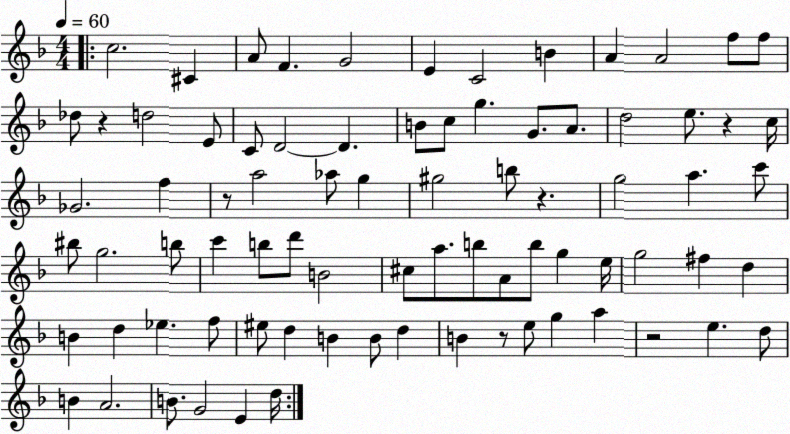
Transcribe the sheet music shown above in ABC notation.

X:1
T:
M:4/4
L:1/8
Q:1/4=60
K:F
|: c6 ^C2 | A F3 G4 | E2 C4 =B2 | A2 A4 f f |
_d z2 =d4 E | C D4- D3 | =B c g3 G3/2 A3/2 | d4 e3/2 z2 c/2 |
_G6 f2 | z a4 _a g2 | ^g4 =b z3 | g4 a3 c' |
^b g6 =b | c'2 =b d' =B4 | ^c a3/2 =b A =b g2 e/2 | g4 ^f2 d2 |
=B2 d2 _e3 f | ^e d2 =B2 =B d2 | =B2 z e g2 a2 | z4 e3 d |
=B2 A6 | =B3/2 G4 E2 d/2 :|